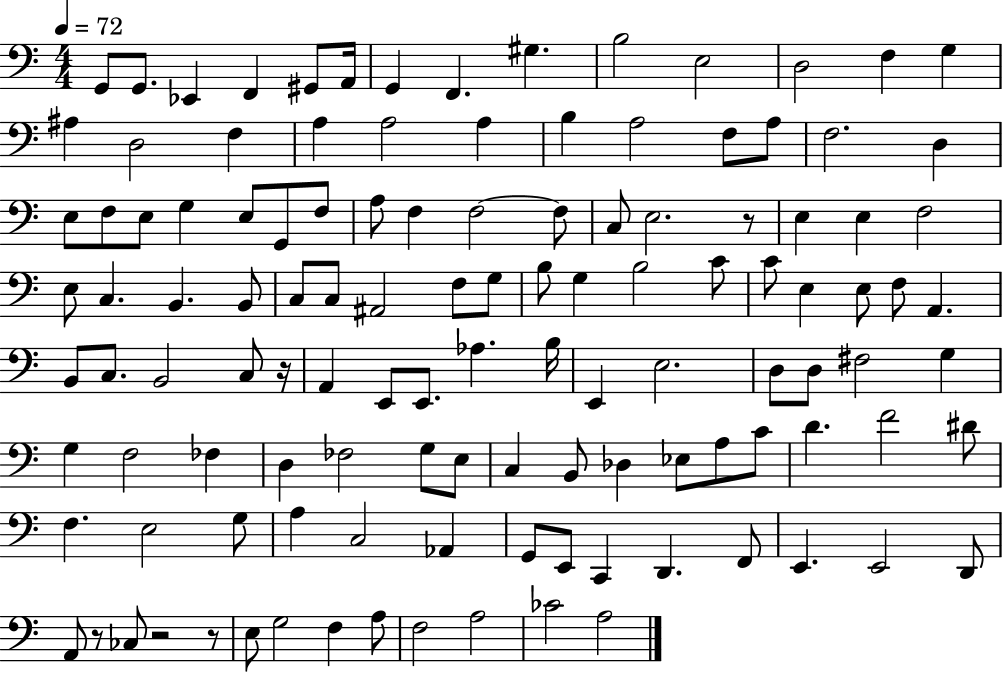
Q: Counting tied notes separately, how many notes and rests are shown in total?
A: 120